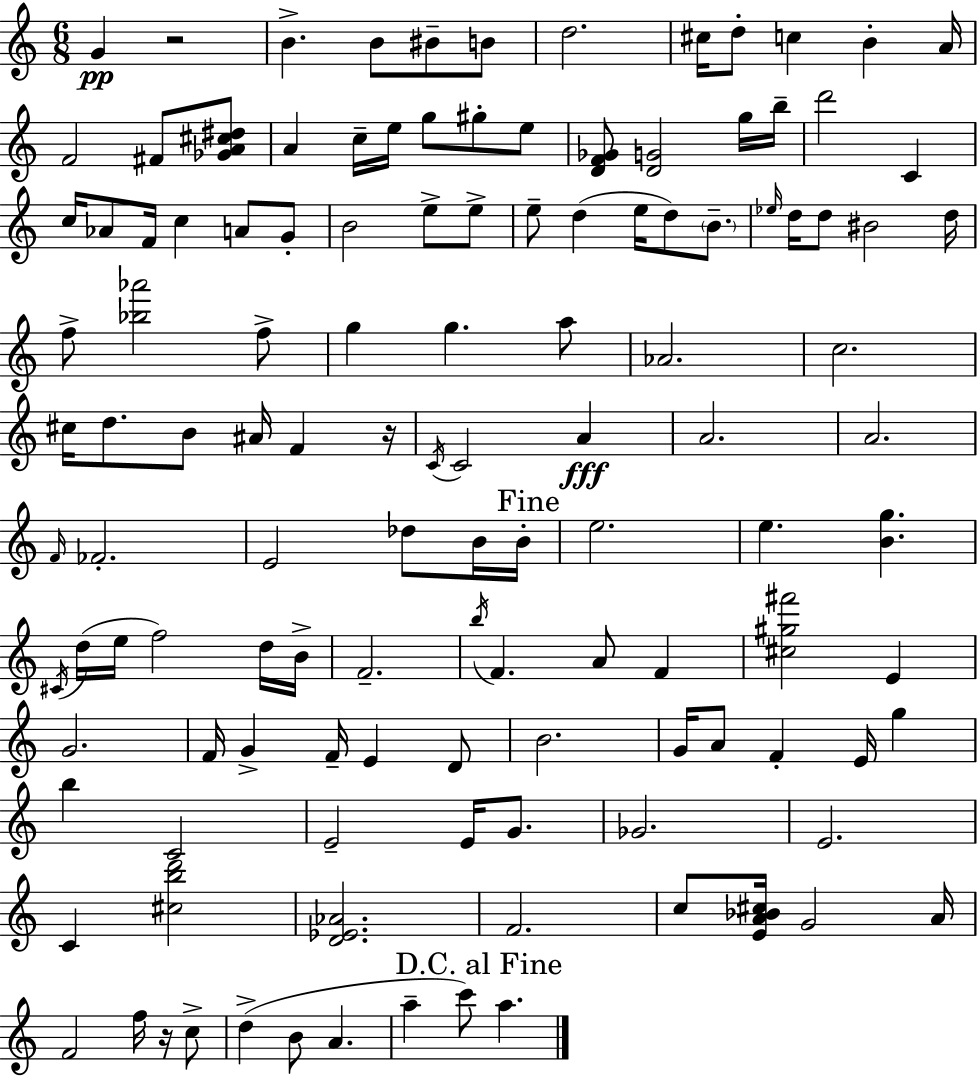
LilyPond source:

{
  \clef treble
  \numericTimeSignature
  \time 6/8
  \key a \minor
  g'4\pp r2 | b'4.-> b'8 bis'8-- b'8 | d''2. | cis''16 d''8-. c''4 b'4-. a'16 | \break f'2 fis'8 <ges' a' cis'' dis''>8 | a'4 c''16-- e''16 g''8 gis''8-. e''8 | <d' f' ges'>8 <d' g'>2 g''16 b''16-- | d'''2 c'4 | \break c''16 aes'8 f'16 c''4 a'8 g'8-. | b'2 e''8-> e''8-> | e''8-- d''4( e''16 d''8) \parenthesize b'8.-- | \grace { ees''16 } d''16 d''8 bis'2 d''16 | \break f''8-> <bes'' aes'''>2 f''8-> | g''4 g''4. a''8 | aes'2. | c''2. | \break cis''16 d''8. b'8 ais'16 f'4 r16 | \acciaccatura { c'16 } c'2 a'4\fff | a'2. | a'2. | \break \grace { f'16 } fes'2.-. | e'2 des''8 b'16 b'16-. | \once \override Score.RehearsalMark.break-visibility = #begin-of-line-invisible \once \override Score.RehearsalMark.self-alignment-X = #RIGHT \mark "Fine" e''2. | e''4. <b' g''>4. | \break \acciaccatura { cis'16 } d''16( e''16 f''2) d''16 b'16-> | f'2.-- | \acciaccatura { b''16 } f'4. a'8 f'4 | <cis'' gis'' fis'''>2 e'4 | \break g'2. | f'16 g'4-> f'16-- e'4 d'8 | b'2. | g'16 a'8 f'4-. e'16 g''4 | \break b''4 c'2 | e'2-- e'16 g'8. | ges'2. | e'2. | \break c'4 <cis'' b'' d'''>2 | <d' ees' aes'>2. | f'2. | c''8 <e' a' bes' cis''>16 g'2 a'16 | \break f'2 f''16 r16 c''8-> | d''4->( b'8 a'4. | a''4-- c'''8) a''4. | \once \override Score.RehearsalMark.break-visibility = #begin-of-line-invisible \once \override Score.RehearsalMark.self-alignment-X = #RIGHT \mark "D.C. al Fine" \bar "|."
}